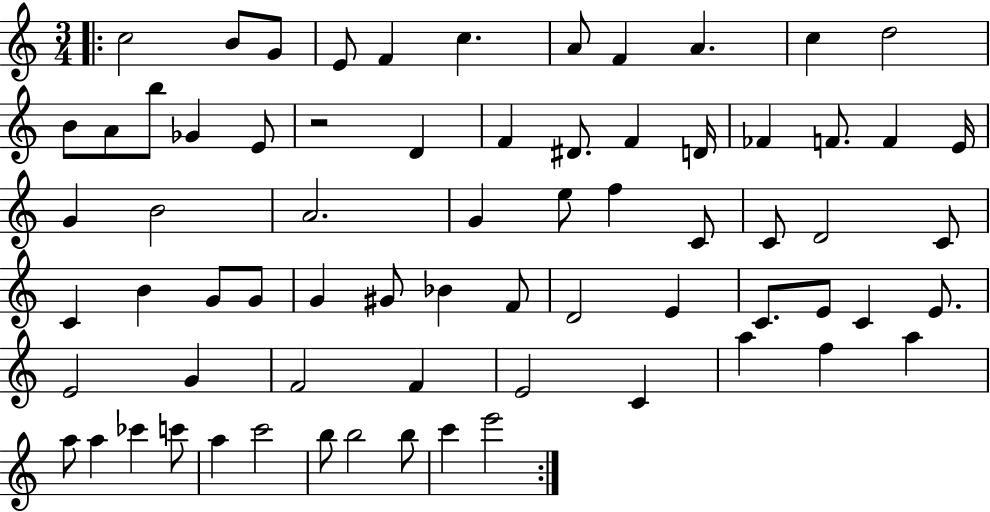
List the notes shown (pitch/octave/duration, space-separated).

C5/h B4/e G4/e E4/e F4/q C5/q. A4/e F4/q A4/q. C5/q D5/h B4/e A4/e B5/e Gb4/q E4/e R/h D4/q F4/q D#4/e. F4/q D4/s Fb4/q F4/e. F4/q E4/s G4/q B4/h A4/h. G4/q E5/e F5/q C4/e C4/e D4/h C4/e C4/q B4/q G4/e G4/e G4/q G#4/e Bb4/q F4/e D4/h E4/q C4/e. E4/e C4/q E4/e. E4/h G4/q F4/h F4/q E4/h C4/q A5/q F5/q A5/q A5/e A5/q Cb6/q C6/e A5/q C6/h B5/e B5/h B5/e C6/q E6/h